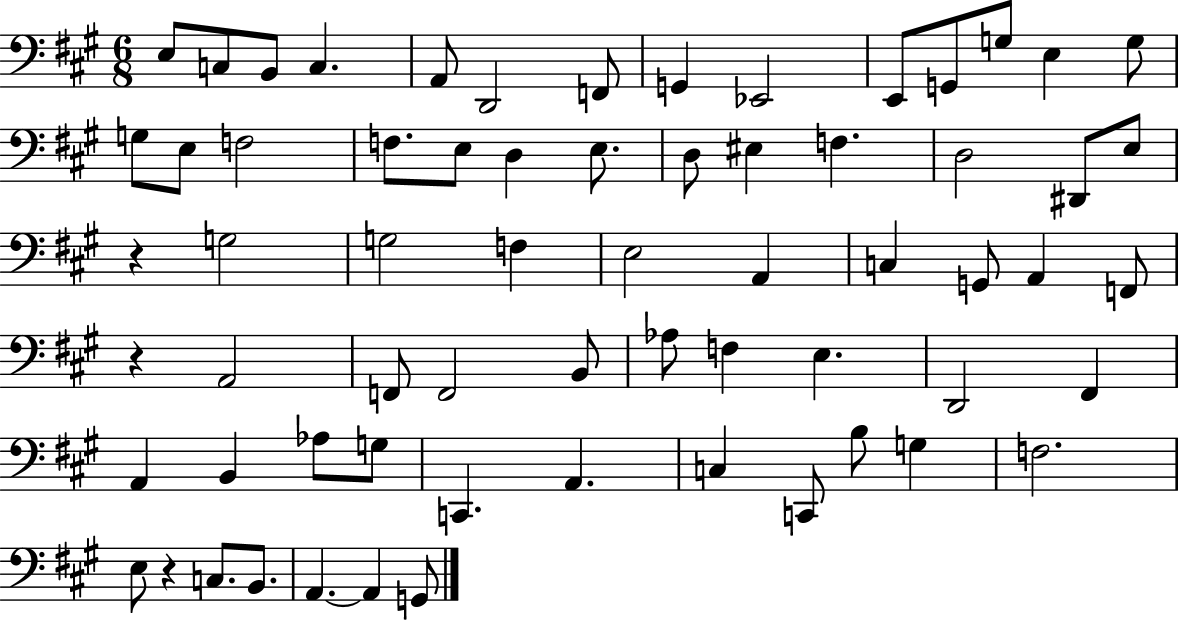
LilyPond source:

{
  \clef bass
  \numericTimeSignature
  \time 6/8
  \key a \major
  e8 c8 b,8 c4. | a,8 d,2 f,8 | g,4 ees,2 | e,8 g,8 g8 e4 g8 | \break g8 e8 f2 | f8. e8 d4 e8. | d8 eis4 f4. | d2 dis,8 e8 | \break r4 g2 | g2 f4 | e2 a,4 | c4 g,8 a,4 f,8 | \break r4 a,2 | f,8 f,2 b,8 | aes8 f4 e4. | d,2 fis,4 | \break a,4 b,4 aes8 g8 | c,4. a,4. | c4 c,8 b8 g4 | f2. | \break e8 r4 c8. b,8. | a,4.~ a,4 g,8 | \bar "|."
}